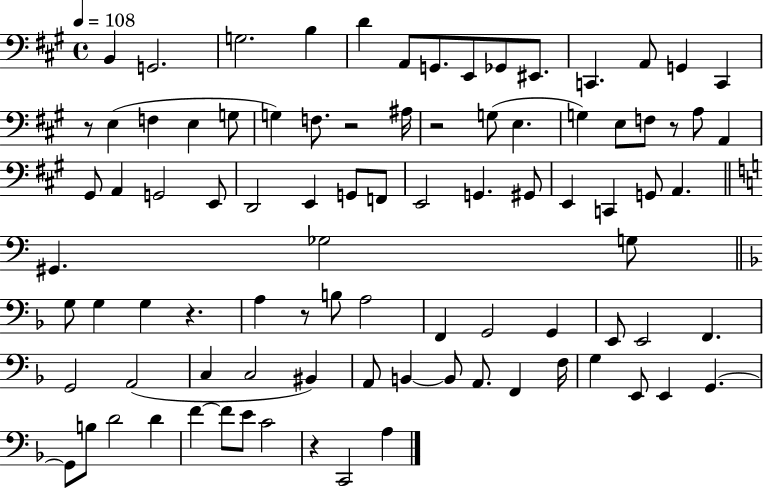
X:1
T:
M:C
L:1/8
Q:1/4=108
K:A clef=bass
B,,2 =G,,6 | =G,6 B,2 | D2 A,, =G,,3/2 E,, _G,, ^E,,3/2 | =C,,3 A,, =G,,2 =C,,2 |
z (E,2 =F,2 E,2 =G, | =G,2) =F,3/2 z4 ^A,/2 | z4 (=G, E,3 | =G,2) E, =F, z A, A,,2 |
G,, A,,2 =G,,4 E,, | D,,4 E,,2 =G,, =F,, | E,,4 =G,,3 ^G,, | E,,2 =C,,2 =G,, A,,3 ||
K:C clef=bass
^G,,3 _G,4 =G, ||
K:Dm clef=bass
G, G,2 G,2 z3 | A,2 z =B, A,4 | F,,2 G,,4 G,,2 | E,, E,,4 F,,3 |
G,,4 (A,,4 | C,2 C,4 ^B,,2) | A,, =B,,2- =B,, A,,3/2 F,,2 F,/2 | G,2 E,, E,,2 G,,3- |
G,, =B, D4 D2 | F2- F E C4 | z2 C,,4 A,2 |]